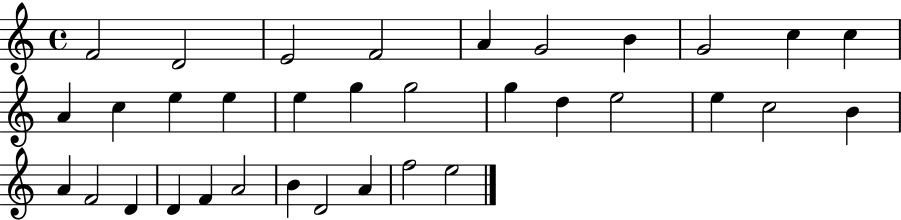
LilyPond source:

{
  \clef treble
  \time 4/4
  \defaultTimeSignature
  \key c \major
  f'2 d'2 | e'2 f'2 | a'4 g'2 b'4 | g'2 c''4 c''4 | \break a'4 c''4 e''4 e''4 | e''4 g''4 g''2 | g''4 d''4 e''2 | e''4 c''2 b'4 | \break a'4 f'2 d'4 | d'4 f'4 a'2 | b'4 d'2 a'4 | f''2 e''2 | \break \bar "|."
}